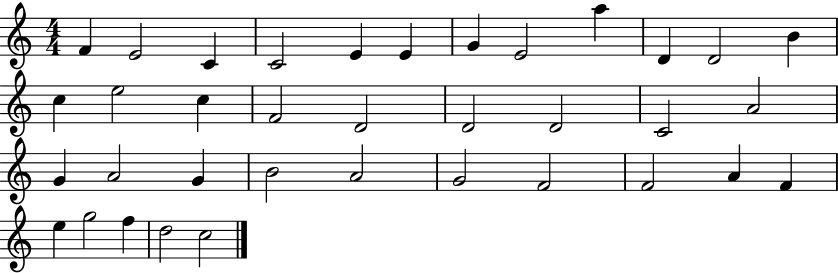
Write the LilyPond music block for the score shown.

{
  \clef treble
  \numericTimeSignature
  \time 4/4
  \key c \major
  f'4 e'2 c'4 | c'2 e'4 e'4 | g'4 e'2 a''4 | d'4 d'2 b'4 | \break c''4 e''2 c''4 | f'2 d'2 | d'2 d'2 | c'2 a'2 | \break g'4 a'2 g'4 | b'2 a'2 | g'2 f'2 | f'2 a'4 f'4 | \break e''4 g''2 f''4 | d''2 c''2 | \bar "|."
}